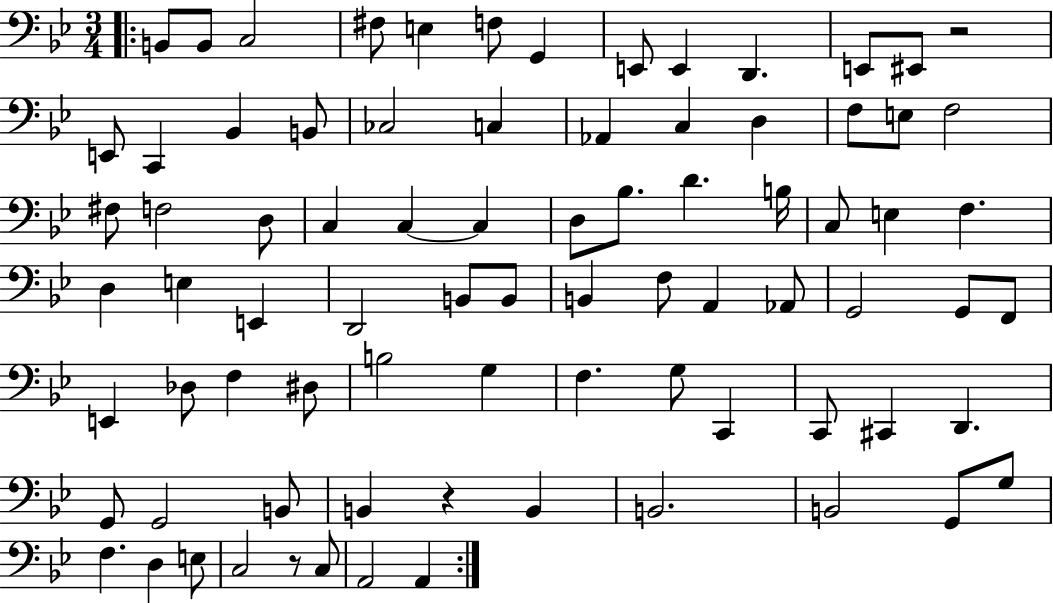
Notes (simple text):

B2/e B2/e C3/h F#3/e E3/q F3/e G2/q E2/e E2/q D2/q. E2/e E#2/e R/h E2/e C2/q Bb2/q B2/e Cb3/h C3/q Ab2/q C3/q D3/q F3/e E3/e F3/h F#3/e F3/h D3/e C3/q C3/q C3/q D3/e Bb3/e. D4/q. B3/s C3/e E3/q F3/q. D3/q E3/q E2/q D2/h B2/e B2/e B2/q F3/e A2/q Ab2/e G2/h G2/e F2/e E2/q Db3/e F3/q D#3/e B3/h G3/q F3/q. G3/e C2/q C2/e C#2/q D2/q. G2/e G2/h B2/e B2/q R/q B2/q B2/h. B2/h G2/e G3/e F3/q. D3/q E3/e C3/h R/e C3/e A2/h A2/q